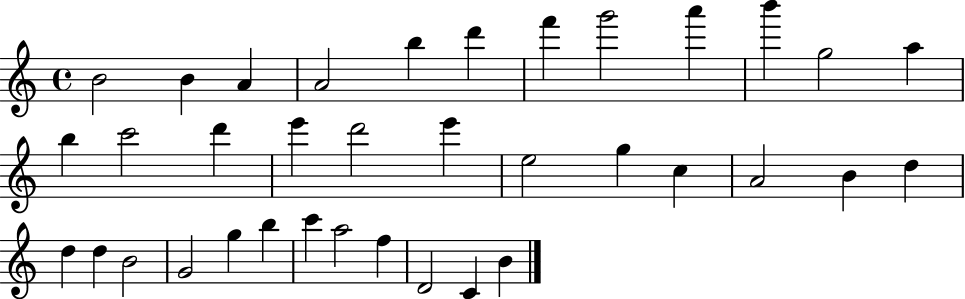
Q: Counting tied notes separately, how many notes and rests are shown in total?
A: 36